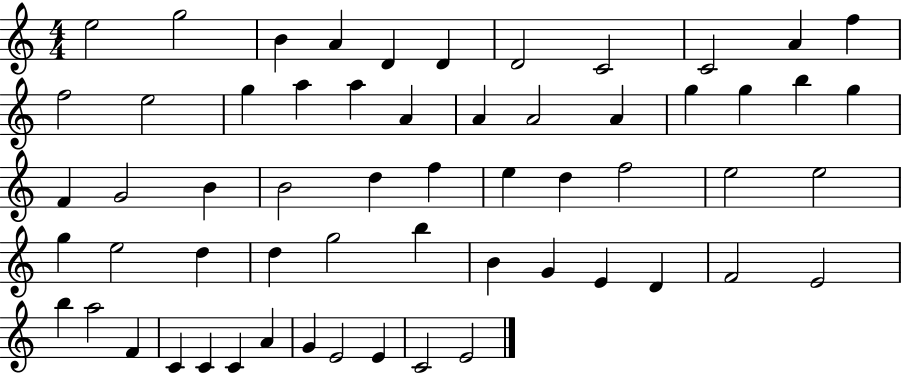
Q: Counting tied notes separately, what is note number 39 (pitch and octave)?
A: D5